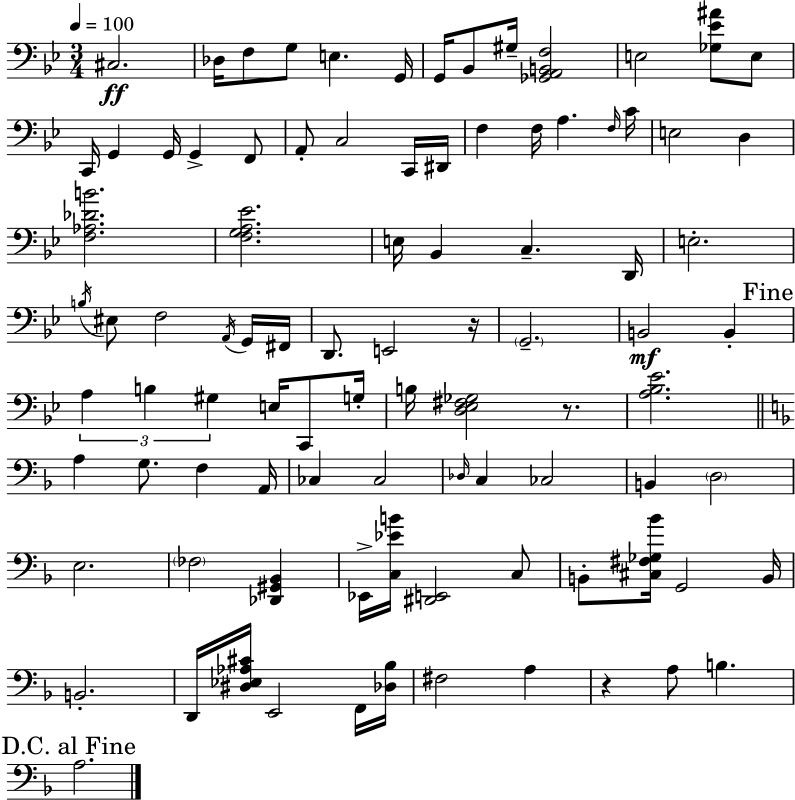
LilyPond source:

{
  \clef bass
  \numericTimeSignature
  \time 3/4
  \key bes \major
  \tempo 4 = 100
  cis2.\ff | des16 f8 g8 e4. g,16 | g,16 bes,8 gis16-- <ges, a, b, f>2 | e2 <ges ees' ais'>8 e8 | \break c,16 g,4 g,16 g,4-> f,8 | a,8-. c2 c,16 dis,16 | f4 f16 a4. \grace { f16 } c'16 | e2 d4 | \break <f aes des' b'>2. | <f g a ees'>2. | e16 bes,4 c4.-- d,16 | e2.-. | \break \acciaccatura { b16 } eis8 f2 \acciaccatura { a,16 } g,16 fis,16 | d,8. e,2 r16 | \parenthesize g,2.-- | b,2\mf b,4-. | \break \once \override Score.RehearsalMark.break-visibility = #begin-of-line-invisible \once \override Score.RehearsalMark.self-alignment-X = #RIGHT \mark "Fine" \tuplet 3/2 { a4 b4 gis4 } e16 c,8 g16-. | b16 <d ees fis ges>2 r8. | <a bes ees'>2. | \bar "||" \break \key f \major a4 g8. f4 a,16 | ces4 ces2 | \grace { des16 } c4 ces2 | b,4 \parenthesize d2 | \break e2. | \parenthesize fes2 <des, gis, bes,>4 | ees,16-> <c ees' b'>16 <dis, e,>2 c8 | b,8-. <cis fis ges bes'>16 g,2 b,16 | \break b,2.-. | d,16 <dis ees aes cis'>16 e,2 f,16 <des bes>16 | fis2 a4 | r4 a8 b4. | \break a2. | \once \override Score.RehearsalMark.break-visibility = #begin-of-line-invisible \once \override Score.RehearsalMark.self-alignment-X = #RIGHT \mark "D.C. al Fine" \bar "|."
}